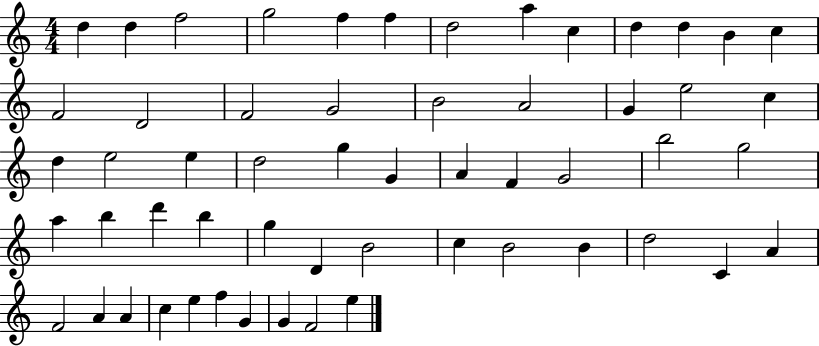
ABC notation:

X:1
T:
M:4/4
L:1/8
K:C
d2 d2 f4 | g4 f2 f2 | d4 a2 c2 | d2 d2 B2 c2 |
F4 D4 | F4 G4 | B4 A4 | G2 e4 c2 |
d2 e4 e2 | d4 g2 G2 | A2 F2 G4 | b4 g4 |
a2 b2 d'2 b2 | g2 D2 B4 | c2 B4 B2 | d4 C2 A2 |
F4 A2 A2 | c2 e2 f2 G2 | G2 F4 e2 |]